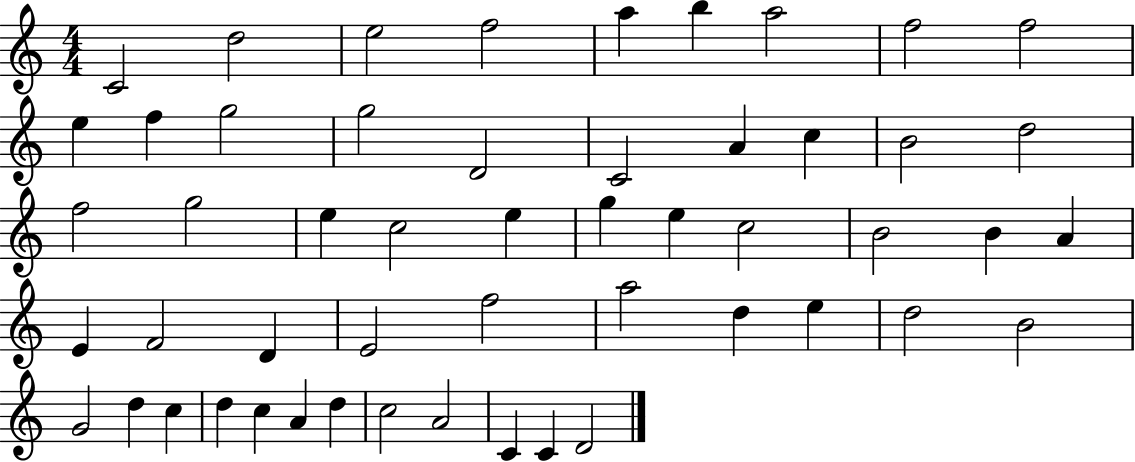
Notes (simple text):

C4/h D5/h E5/h F5/h A5/q B5/q A5/h F5/h F5/h E5/q F5/q G5/h G5/h D4/h C4/h A4/q C5/q B4/h D5/h F5/h G5/h E5/q C5/h E5/q G5/q E5/q C5/h B4/h B4/q A4/q E4/q F4/h D4/q E4/h F5/h A5/h D5/q E5/q D5/h B4/h G4/h D5/q C5/q D5/q C5/q A4/q D5/q C5/h A4/h C4/q C4/q D4/h